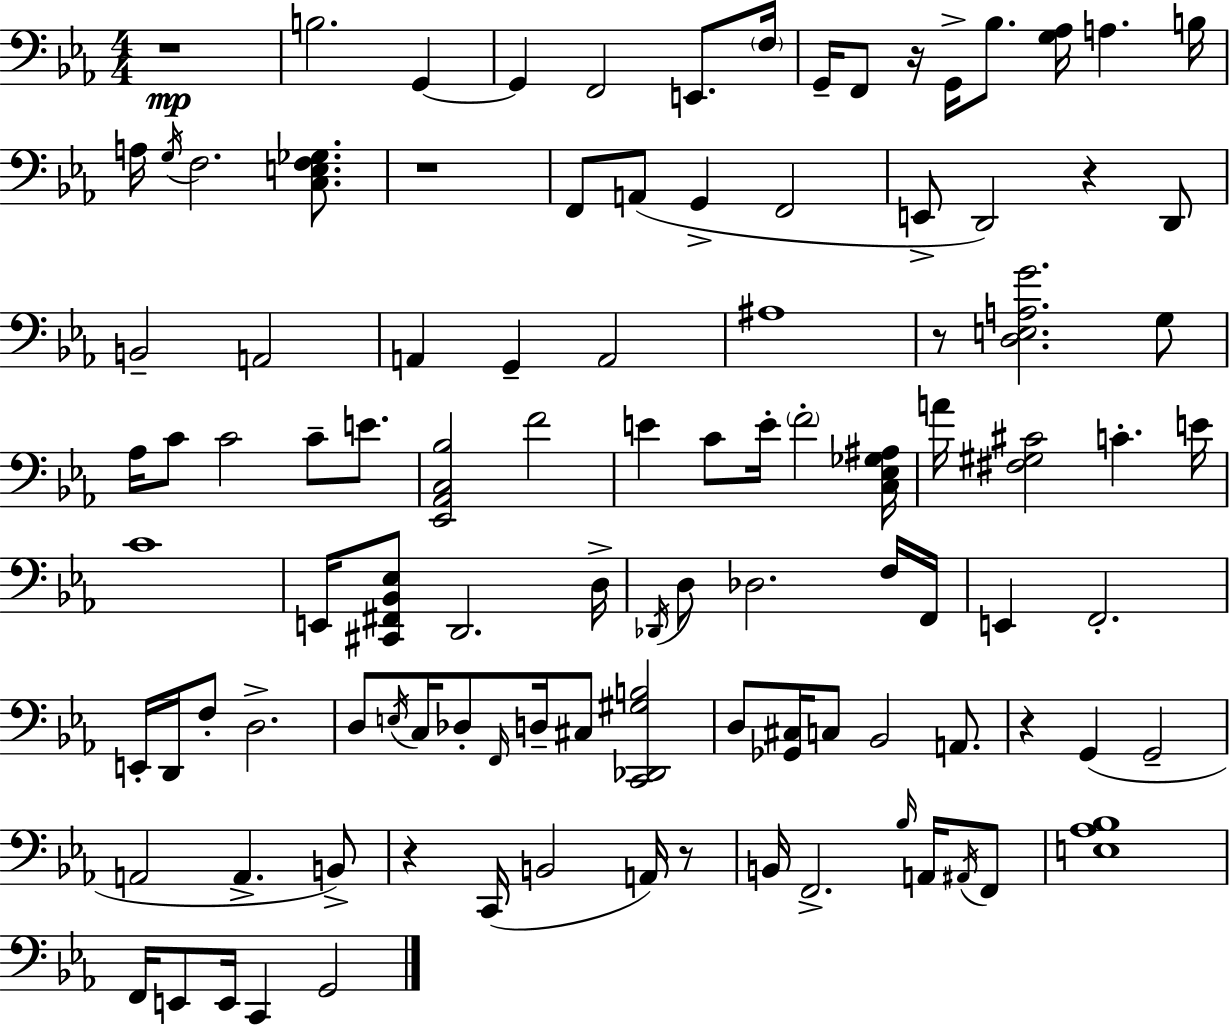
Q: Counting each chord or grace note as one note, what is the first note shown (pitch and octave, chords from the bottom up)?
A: B3